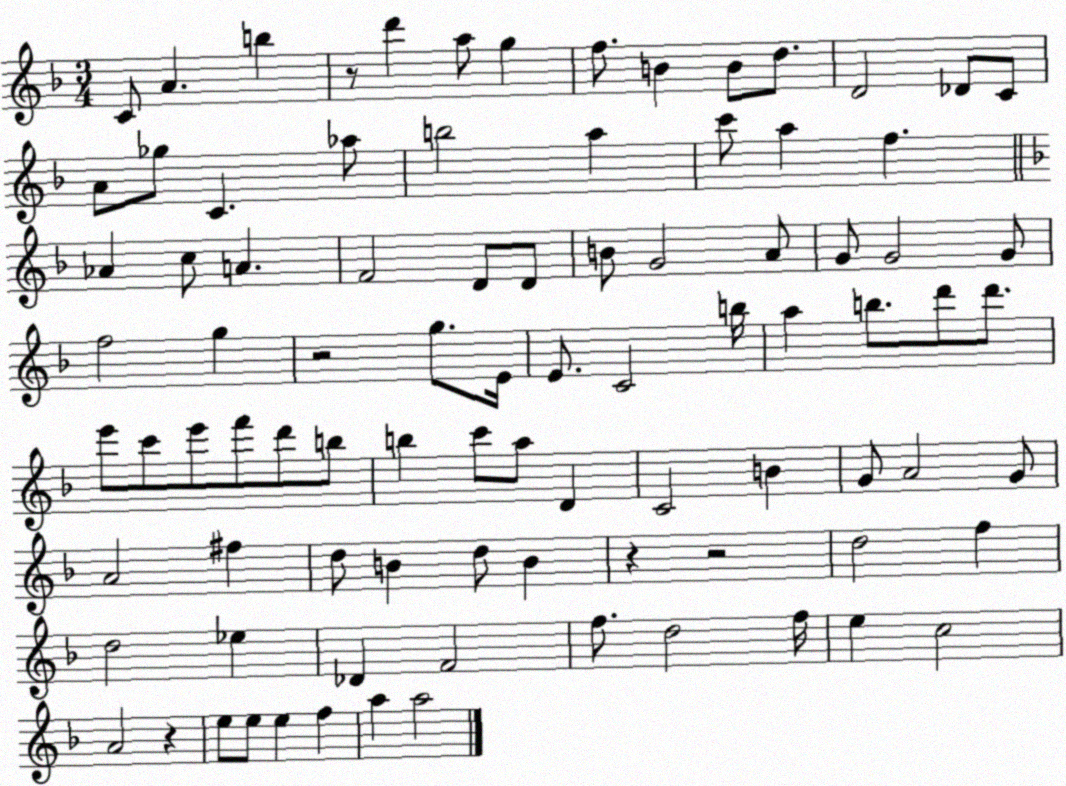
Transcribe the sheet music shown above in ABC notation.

X:1
T:
M:3/4
L:1/8
K:F
C A3 =b2 | z d'2 a g2 | f3/2 =B2 =B d3/2 | D4 _D C |
A _g C3 _a | =b4 a2 | c' a2 f3 ||
K:F
_A2 c =A3 | F4 D D | =B G4 A | G G4 G |
f4 g2 | z4 g3/2 E/2 | E3/2 C4 =b/2 | a2 =b3/2 d' d'3/2 |
e' c' e' f' d' =b | =b2 c' a D2 | C4 =B2 | G A4 G |
A4 ^f2 | d =B2 d =B2 | z2 z4 | d4 f2 |
d4 _e2 | _D2 F4 | f3/2 d4 f/2 | e2 c4 |
A4 z2 | e e e2 f2 | a2 a4 |]